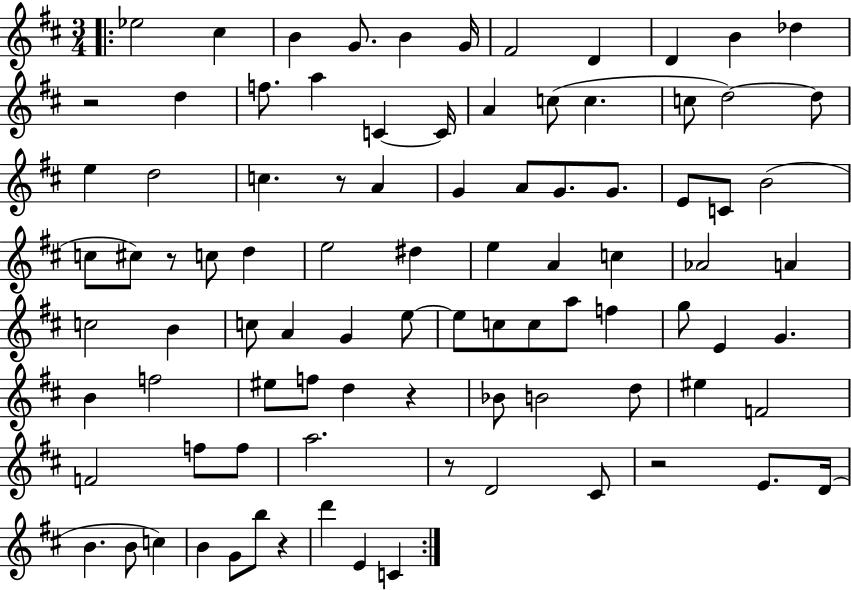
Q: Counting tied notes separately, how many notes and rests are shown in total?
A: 92